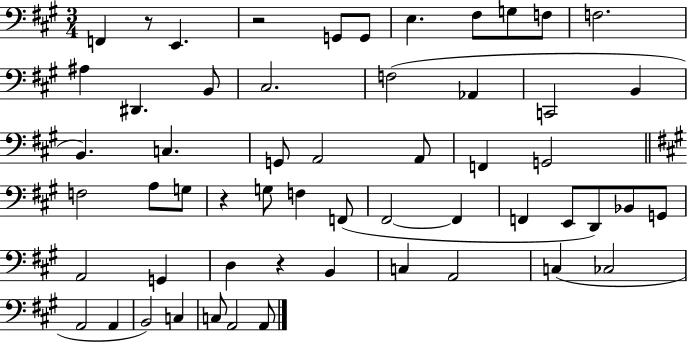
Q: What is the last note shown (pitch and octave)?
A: A2